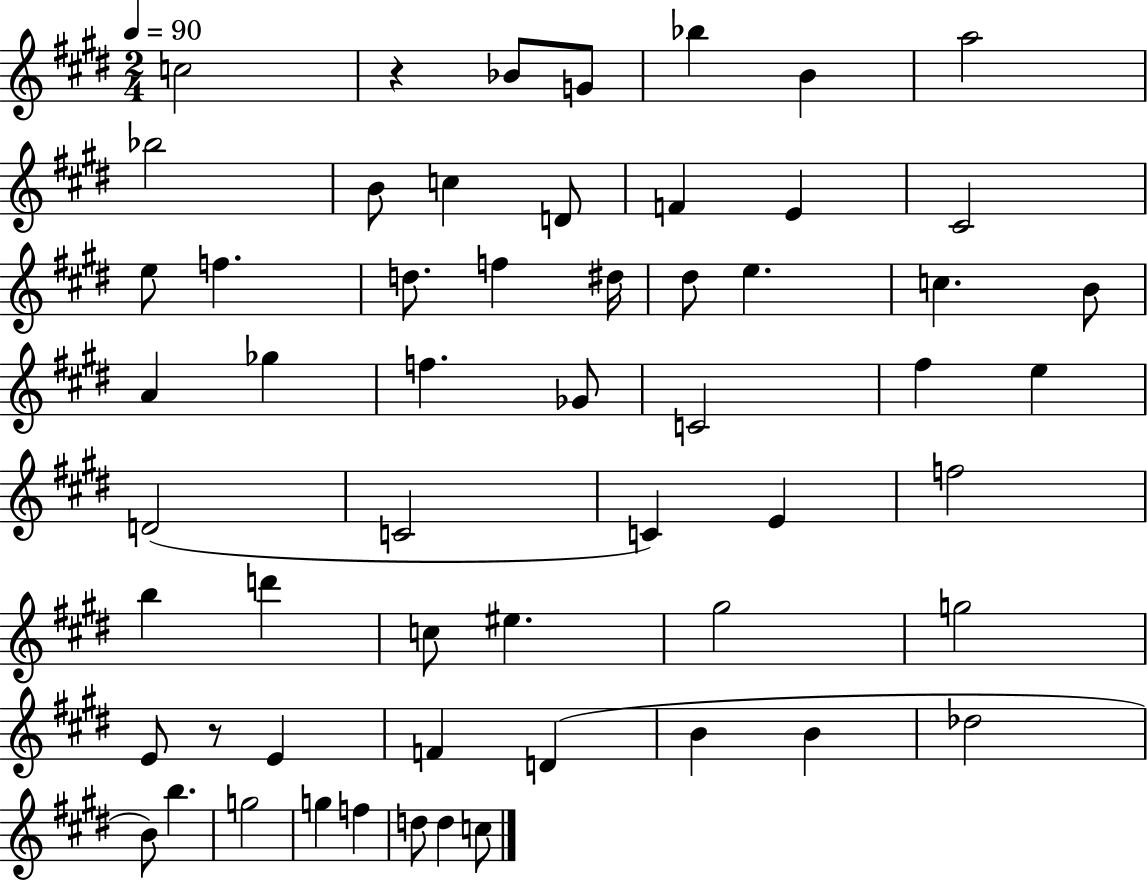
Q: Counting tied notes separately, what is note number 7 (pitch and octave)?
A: Bb5